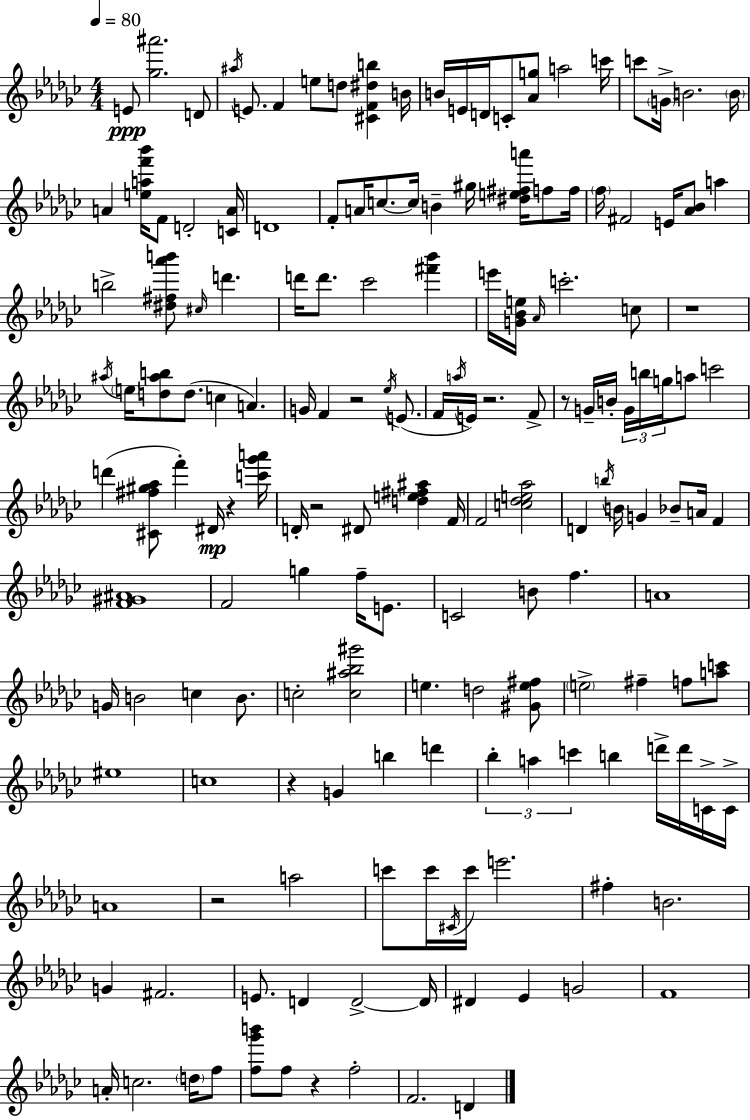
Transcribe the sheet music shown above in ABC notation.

X:1
T:
M:4/4
L:1/8
Q:1/4=80
K:Ebm
!ppp!=E [g^a']6 =D | {/^a/2} =E3/2 F2 =e =d [^CF^d=b]2 =B/2 | =B/2 =E/2 =D/2 .=C [A=g] =a4 =c'/2 | =c' !accent!=G/2 =B6 =B/2 |
=A2 [=e=af'b']/2 F .=D4 [=C=A]/2 | =D8 | .F =A/2 =c3/2- =c/2 !tenuto!=B2 ^g/2 [^d=e^f=a']/2 =f =f/2 | f/2 ^F4 =E/2 [AB] =a2 |
!accent!=b4 [^d^fa'=b'] {^c/2} =d'3 | =d'/2 =d'3/2 c'4 [^f'b']2 | =e'/2 [=GB=e]/2 {A/2} .=c'6 =c | z8 |
{/^a/2} =e/2 [=d^a=b] (=d3/2 =c2 =A3) | =G/2 F2 z4 {/e/2} (=E3/2 | F/2 {/=a/2} =E/2) z6 !accent!F | z !tenuto!=G/2 .=B/2 (3=G/2 =b/2 =g/2 =a =c'4 |
(=d'2 [^C^f^ga] .=f'2) !mp!^D/2 z2 [=c'_g'=a']/2 | .=D/2 z4 ^D [=d=e^f^a]2 =F/2 | F4 [=cd=ea]4 | =D2 {/=b/2} =B/2 =G2 !tenuto!_B =A/2 F2 |
[F^G^A]8 | F4 =g2 !tenuto!f/2 =E3/2 | =C4 =B f3 | =A8 |
=G/2 =B4 =c2 =B3/2 | .=c4 [=c^ab^g']4 | =e3 =d4 [^G=e^f] | !accent!=e4 !tenuto!^f2 =f [=a=c'] |
^e8 | =c8 | z2 =G2 =b2 =d'2 | (3.b2 =a2 =c'2 =b2 !accent!=d'/2 =d'/2 !accent!=C/2 !accent!=C/2 |
=A8 | z4 =a4 | =c' =c'/2 {/^C/2} =c'/2 =e'6 | .^f2 =B6 |
=G2 ^F6 | =E3/2 =D2 !accent!=D4- =D/2 | ^D2 E2 =G4 | F8 |
.=A/2 =c6 =d/2 f | [fg'=b'] f z2 .f4 | F6 =D2 |]